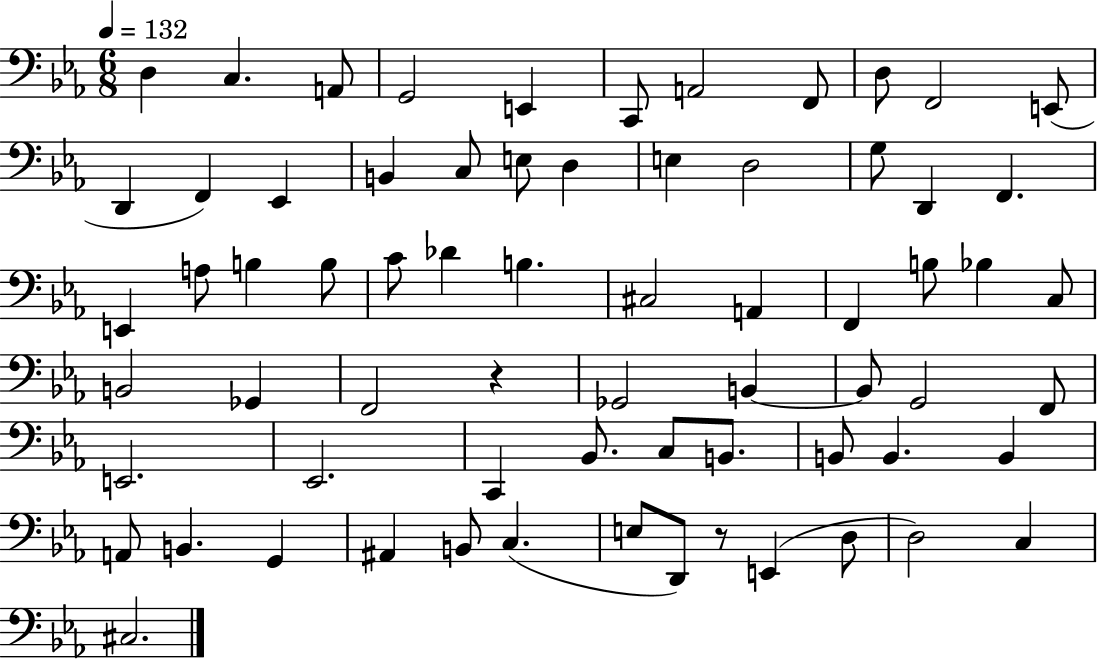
{
  \clef bass
  \numericTimeSignature
  \time 6/8
  \key ees \major
  \tempo 4 = 132
  d4 c4. a,8 | g,2 e,4 | c,8 a,2 f,8 | d8 f,2 e,8( | \break d,4 f,4) ees,4 | b,4 c8 e8 d4 | e4 d2 | g8 d,4 f,4. | \break e,4 a8 b4 b8 | c'8 des'4 b4. | cis2 a,4 | f,4 b8 bes4 c8 | \break b,2 ges,4 | f,2 r4 | ges,2 b,4~ | b,8 g,2 f,8 | \break e,2. | ees,2. | c,4 bes,8. c8 b,8. | b,8 b,4. b,4 | \break a,8 b,4. g,4 | ais,4 b,8 c4.( | e8 d,8) r8 e,4( d8 | d2) c4 | \break cis2. | \bar "|."
}